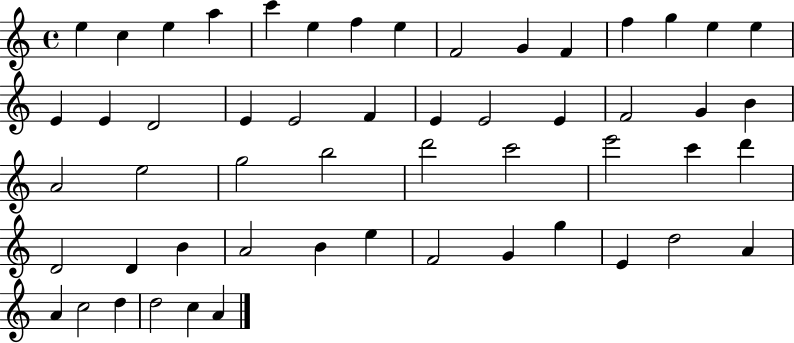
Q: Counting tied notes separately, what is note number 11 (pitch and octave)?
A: F4